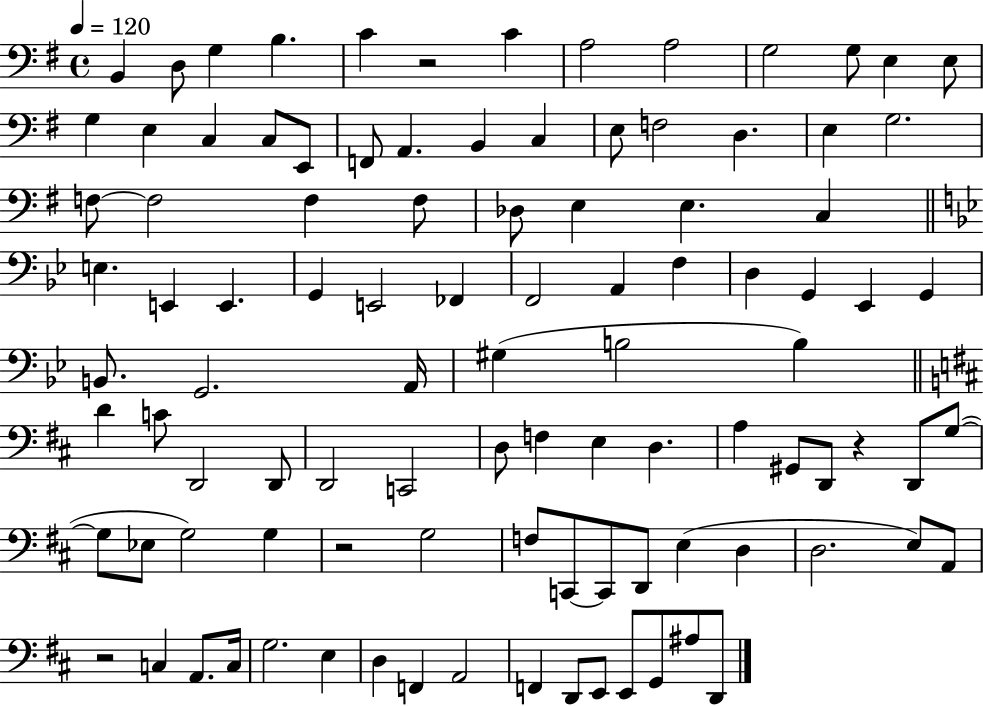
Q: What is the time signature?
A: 4/4